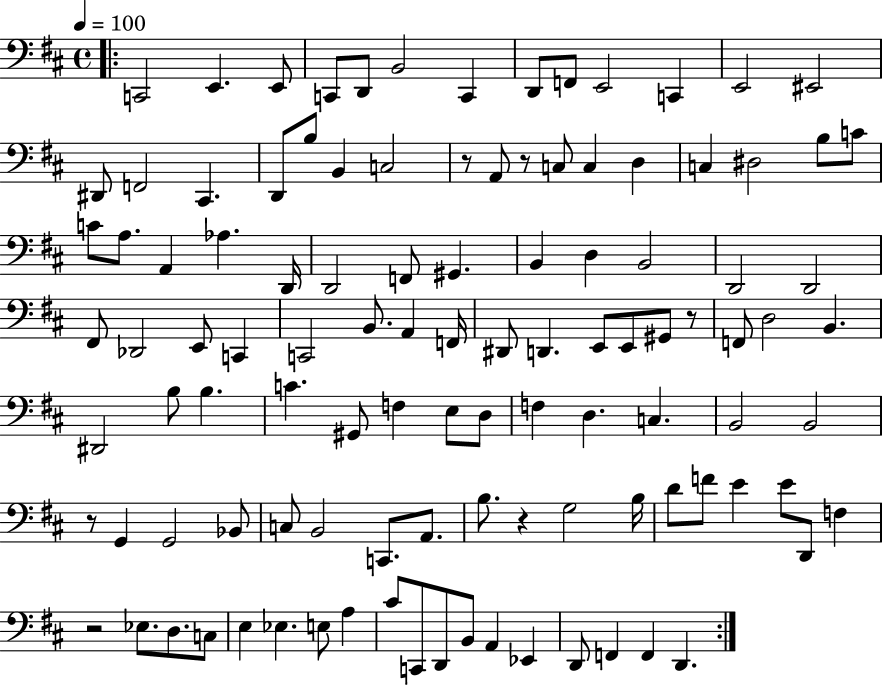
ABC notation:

X:1
T:
M:C
L:1/8
Q:1/4=100
K:D clef=bass
|: =C,,4 E,,3 E,, | =C,, D,, B,,4 =C,,2 | D,, =F,, E,,4 =C,,2 | E,,4 ^E,,4 |
^D,, =F,,4 C,,3 | D,, B, B,,2 =C,4 | z A,, z =C, =C,2 D,2 | =C,2 ^D,4 B, =C |
=C A,3/2 A,,2 _A,3 D,,/2 | D,,4 =F,, ^G,,3 | B,,2 D,2 B,,4 | D,,4 D,,4 |
F,, _D,,4 E,, =C,,2 | =C,,4 B,,3/2 A,,2 =F,,/2 | ^D,, =D,,3 E,, E,, ^G,, z | =F,, D,4 B,,3 |
^D,,4 B, B,3 | =C3 ^G,, =F,2 E, D, | =F,2 D,3 =C,3 | B,,4 B,,4 |
z G,,2 G,,4 _B,, | =C, B,,4 =C,,3/2 A,,3/2 | B,3/2 z2 G,4 B,/2 | D =F E2 E D,, =F,2 |
z4 _E,3/2 D,3/2 =C, | E,2 _E,3 =E, A,2 | C =C,, D,, B,, A,,2 _E,,2 | D,, =F,,2 =F,,2 D,,3 :|